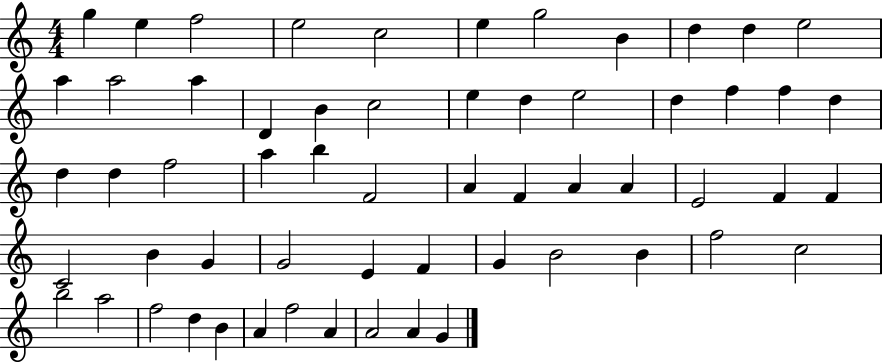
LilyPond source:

{
  \clef treble
  \numericTimeSignature
  \time 4/4
  \key c \major
  g''4 e''4 f''2 | e''2 c''2 | e''4 g''2 b'4 | d''4 d''4 e''2 | \break a''4 a''2 a''4 | d'4 b'4 c''2 | e''4 d''4 e''2 | d''4 f''4 f''4 d''4 | \break d''4 d''4 f''2 | a''4 b''4 f'2 | a'4 f'4 a'4 a'4 | e'2 f'4 f'4 | \break c'2 b'4 g'4 | g'2 e'4 f'4 | g'4 b'2 b'4 | f''2 c''2 | \break b''2 a''2 | f''2 d''4 b'4 | a'4 f''2 a'4 | a'2 a'4 g'4 | \break \bar "|."
}